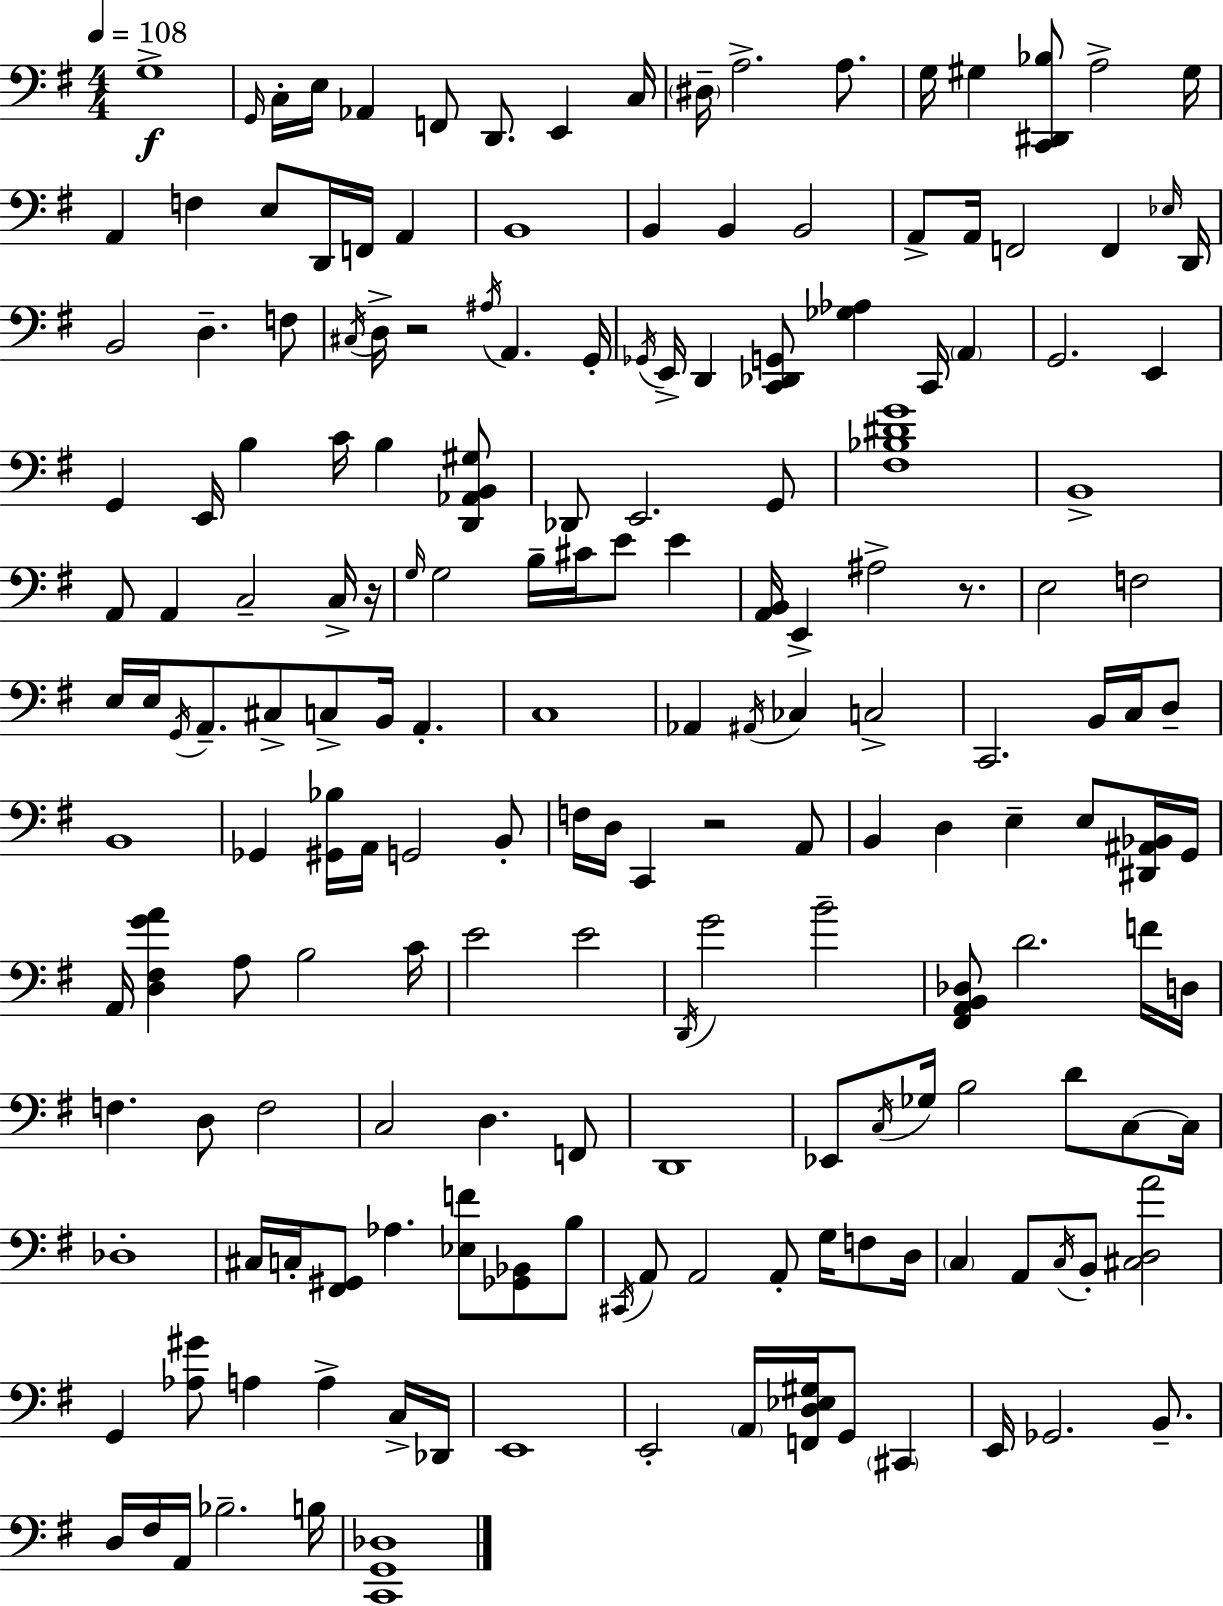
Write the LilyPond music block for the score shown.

{
  \clef bass
  \numericTimeSignature
  \time 4/4
  \key g \major
  \tempo 4 = 108
  g1->\f | \grace { g,16 } c16-. e16 aes,4 f,8 d,8. e,4 c16 | \parenthesize dis16-- a2.-> a8. | g16 gis4 <c, dis, bes>8 a2-> gis16 | \break a,4 f4 e8 d,16 f,16 a,4 | b,1 | b,4 b,4 b,2 | a,8-> a,16 f,2 f,4 \grace { ees16 } d,16 | \break b,2 d4.-- f8 | \acciaccatura { cis16 } d16-> r2 \acciaccatura { ais16 } a,4. g,16-. | \acciaccatura { ges,16 } e,16-> d,4 <c, des, g,>8 <ges aes>4 c,16 \parenthesize a,4 | g,2. e,4 | \break g,4 e,16 b4 c'16 b4 <d, aes, b, gis>8 | des,8 e,2. g,8 | <fis bes dis' g'>1 | b,1-> | \break a,8 a,4 c2-- c16-> r16 | \grace { g16 } g2 b16-- cis'16 e'8 e'4 | <a, b,>16 e,4-> ais2-> r8. | e2 f2 | \break e16 e16 \acciaccatura { g,16 } a,8.-- cis8-> c8-> b,16 a,4.-. | c1 | aes,4 \acciaccatura { ais,16 } ces4 c2-> | c,2. b,16 c16 d8-- | \break b,1 | ges,4 <gis, bes>16 a,16 g,2 b,8-. | f16 d16 c,4 r2 a,8 | b,4 d4 e4-- e8 <dis, ais, bes,>16 g,16 | \break a,16 <d fis g' a'>4 a8 b2 c'16 | e'2 e'2 | \acciaccatura { d,16 } g'2 b'2-- | <fis, a, b, des>8 d'2. f'16 d16 | \break f4. d8 f2 | c2 d4. f,8 | d,1 | ees,8 \acciaccatura { c16 } ges16 b2 d'8 c8~ c16 | \break des1-. | cis16 c16-. <fis, gis,>8 aes4. <ees f'>8 <ges, bes,>8 b8 | \acciaccatura { cis,16 } a,8 a,2 a,8-. g16 f8 d16 | \parenthesize c4 a,8 \acciaccatura { c16 } b,8-. <cis d a'>2 | \break g,4 <aes gis'>8 a4 a4-> c16-> des,16 | e,1 | e,2-. \parenthesize a,16 <f, d ees gis>16 g,8 \parenthesize cis,4 | e,16 ges,2. b,8.-- | \break d16 fis16 a,16 bes2.-- b16 | <c, g, des>1 | \bar "|."
}